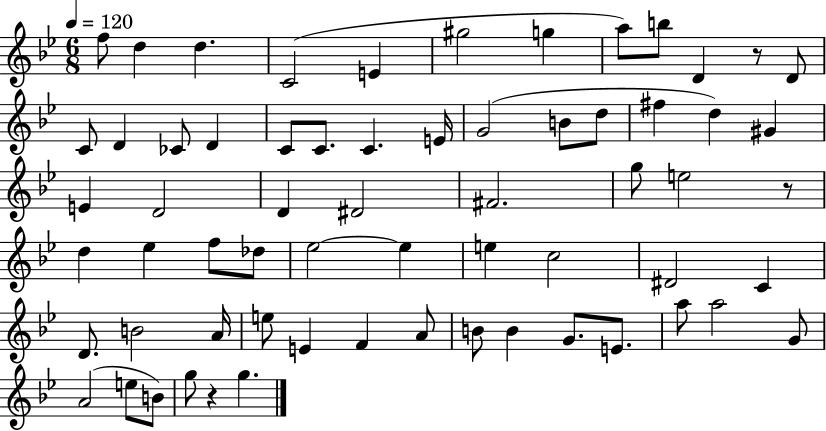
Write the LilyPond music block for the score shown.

{
  \clef treble
  \numericTimeSignature
  \time 6/8
  \key bes \major
  \tempo 4 = 120
  f''8 d''4 d''4. | c'2( e'4 | gis''2 g''4 | a''8) b''8 d'4 r8 d'8 | \break c'8 d'4 ces'8 d'4 | c'8 c'8. c'4. e'16 | g'2( b'8 d''8 | fis''4 d''4) gis'4 | \break e'4 d'2 | d'4 dis'2 | fis'2. | g''8 e''2 r8 | \break d''4 ees''4 f''8 des''8 | ees''2~ ees''4 | e''4 c''2 | dis'2 c'4 | \break d'8. b'2 a'16 | e''8 e'4 f'4 a'8 | b'8 b'4 g'8. e'8. | a''8 a''2 g'8 | \break a'2( e''8 b'8) | g''8 r4 g''4. | \bar "|."
}